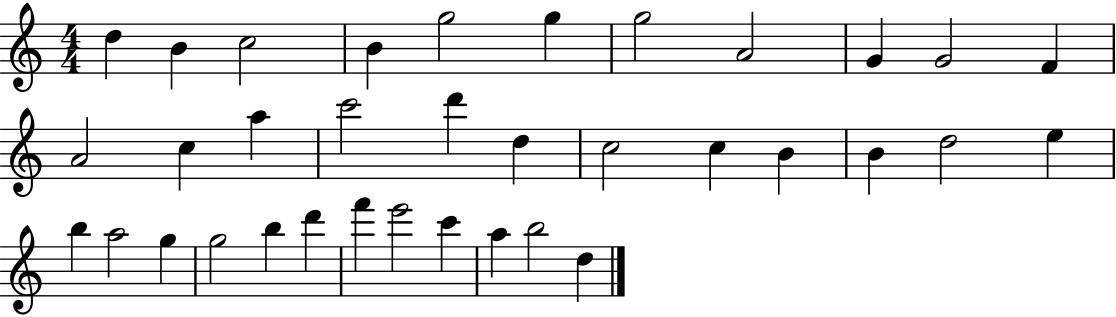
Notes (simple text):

D5/q B4/q C5/h B4/q G5/h G5/q G5/h A4/h G4/q G4/h F4/q A4/h C5/q A5/q C6/h D6/q D5/q C5/h C5/q B4/q B4/q D5/h E5/q B5/q A5/h G5/q G5/h B5/q D6/q F6/q E6/h C6/q A5/q B5/h D5/q